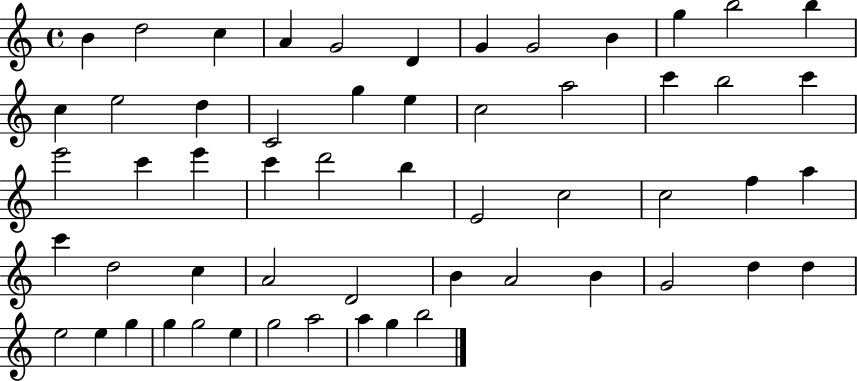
B4/q D5/h C5/q A4/q G4/h D4/q G4/q G4/h B4/q G5/q B5/h B5/q C5/q E5/h D5/q C4/h G5/q E5/q C5/h A5/h C6/q B5/h C6/q E6/h C6/q E6/q C6/q D6/h B5/q E4/h C5/h C5/h F5/q A5/q C6/q D5/h C5/q A4/h D4/h B4/q A4/h B4/q G4/h D5/q D5/q E5/h E5/q G5/q G5/q G5/h E5/q G5/h A5/h A5/q G5/q B5/h